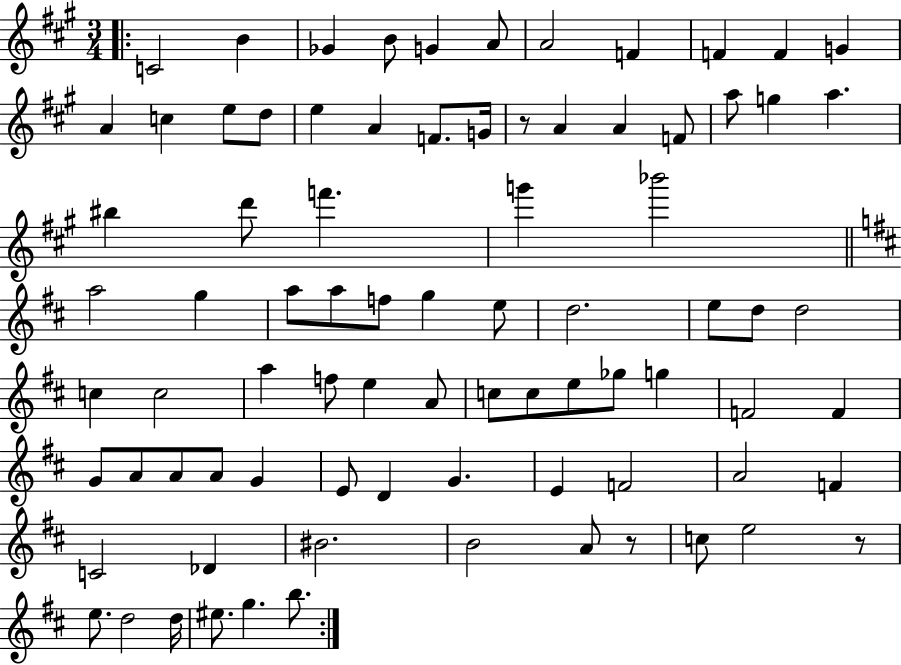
{
  \clef treble
  \numericTimeSignature
  \time 3/4
  \key a \major
  \repeat volta 2 { \bar ".|:" c'2 b'4 | ges'4 b'8 g'4 a'8 | a'2 f'4 | f'4 f'4 g'4 | \break a'4 c''4 e''8 d''8 | e''4 a'4 f'8. g'16 | r8 a'4 a'4 f'8 | a''8 g''4 a''4. | \break bis''4 d'''8 f'''4. | g'''4 bes'''2 | \bar "||" \break \key d \major a''2 g''4 | a''8 a''8 f''8 g''4 e''8 | d''2. | e''8 d''8 d''2 | \break c''4 c''2 | a''4 f''8 e''4 a'8 | c''8 c''8 e''8 ges''8 g''4 | f'2 f'4 | \break g'8 a'8 a'8 a'8 g'4 | e'8 d'4 g'4. | e'4 f'2 | a'2 f'4 | \break c'2 des'4 | bis'2. | b'2 a'8 r8 | c''8 e''2 r8 | \break e''8. d''2 d''16 | eis''8. g''4. b''8. | }
}